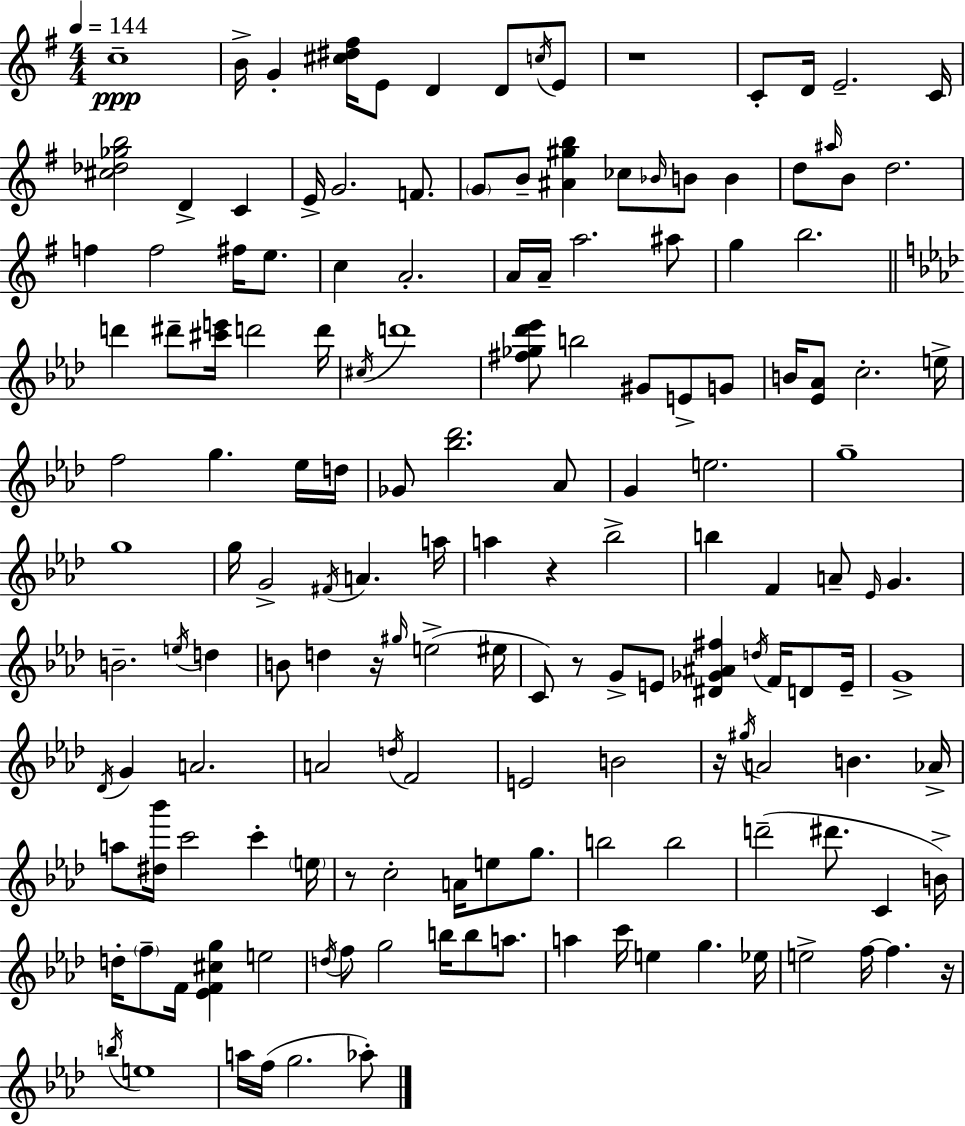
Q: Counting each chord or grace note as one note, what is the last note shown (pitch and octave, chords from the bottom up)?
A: Ab5